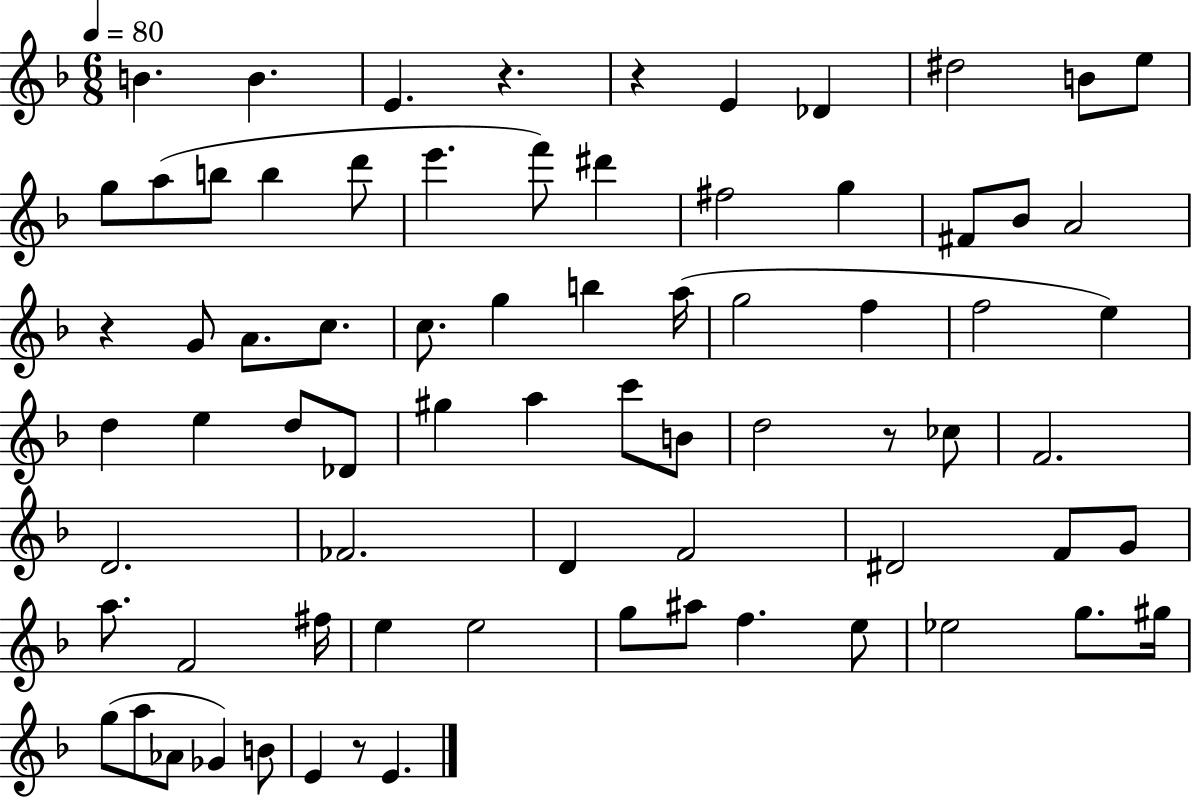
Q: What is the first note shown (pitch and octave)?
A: B4